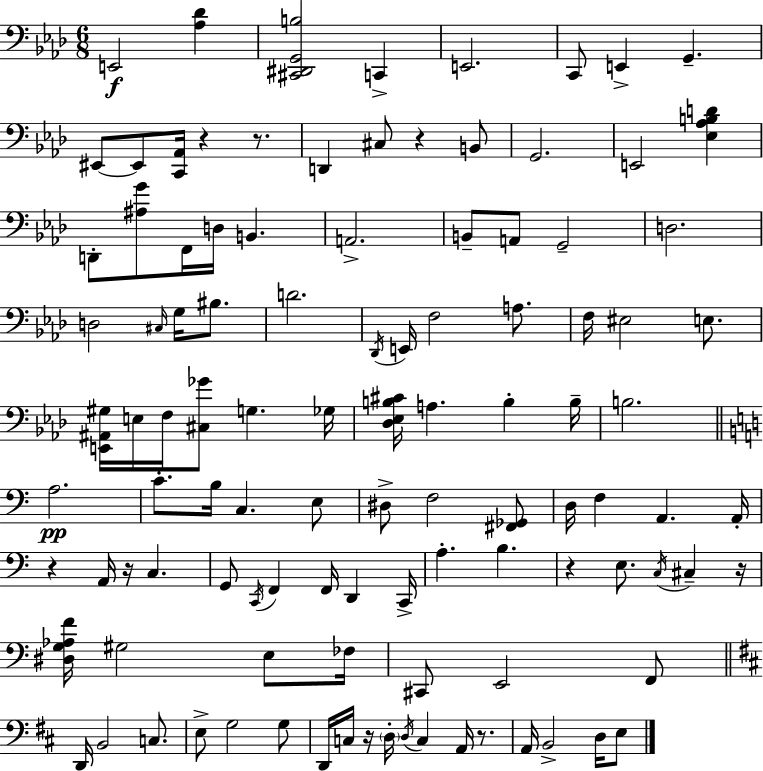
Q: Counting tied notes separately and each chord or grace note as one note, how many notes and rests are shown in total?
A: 107